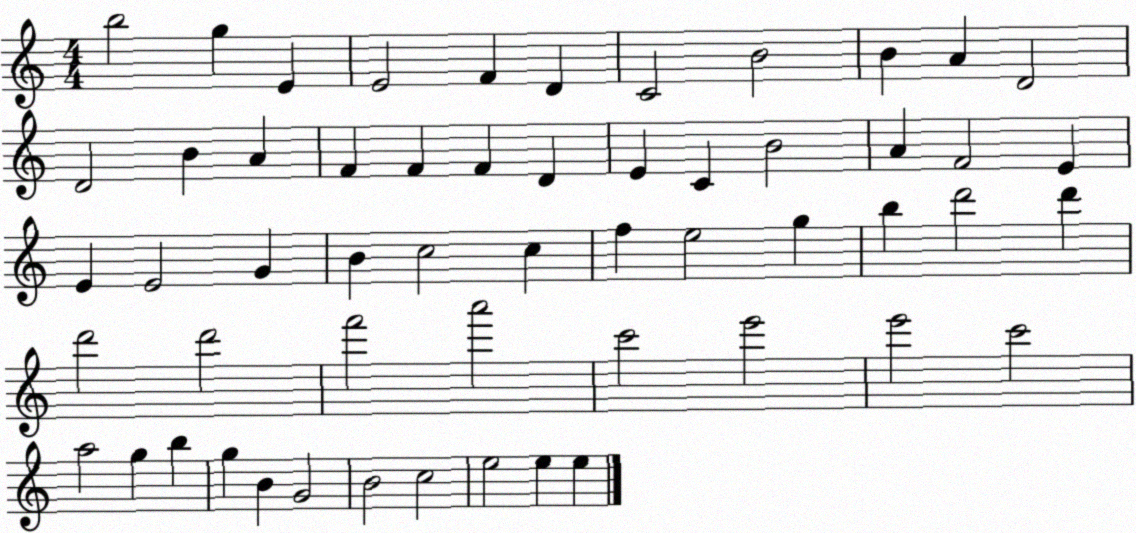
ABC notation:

X:1
T:
M:4/4
L:1/8
K:C
b4 g2 E2 | E4 F2 D2 | C4 B4 | B2 A2 D4 |
D4 B2 A2 | F2 F2 F2 D2 | E2 C2 B4 | A2 F4 E2 |
E2 E4 G2 | B2 c4 c2 | f2 e4 g2 | b2 d'4 d'2 |
d'4 d'4 | f'4 a'4 | c'4 e'4 | e'4 c'4 |
a4 g2 b2 | g2 B2 G4 | B4 c4 | e4 e2 e2 |]